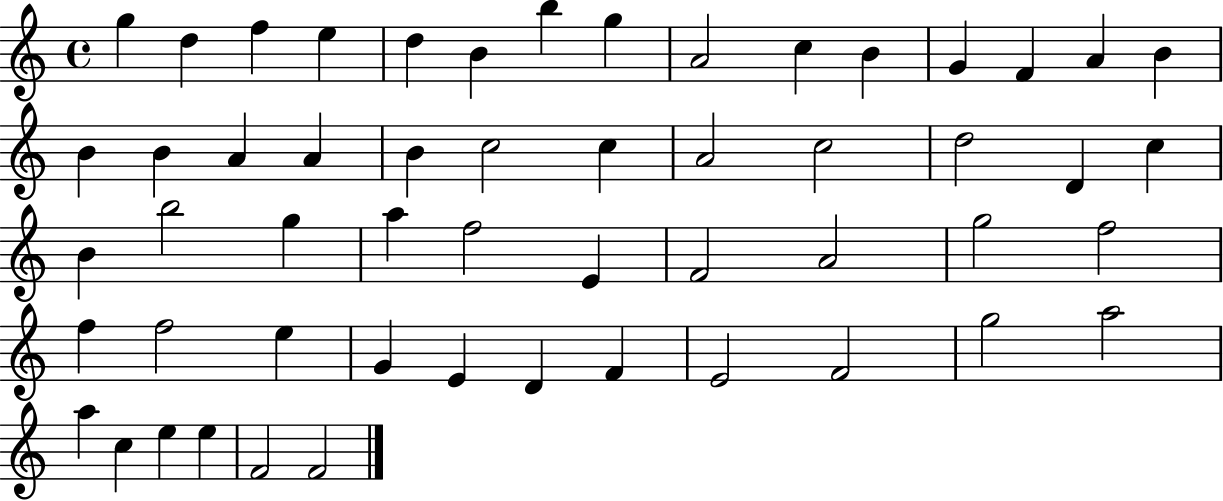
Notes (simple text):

G5/q D5/q F5/q E5/q D5/q B4/q B5/q G5/q A4/h C5/q B4/q G4/q F4/q A4/q B4/q B4/q B4/q A4/q A4/q B4/q C5/h C5/q A4/h C5/h D5/h D4/q C5/q B4/q B5/h G5/q A5/q F5/h E4/q F4/h A4/h G5/h F5/h F5/q F5/h E5/q G4/q E4/q D4/q F4/q E4/h F4/h G5/h A5/h A5/q C5/q E5/q E5/q F4/h F4/h